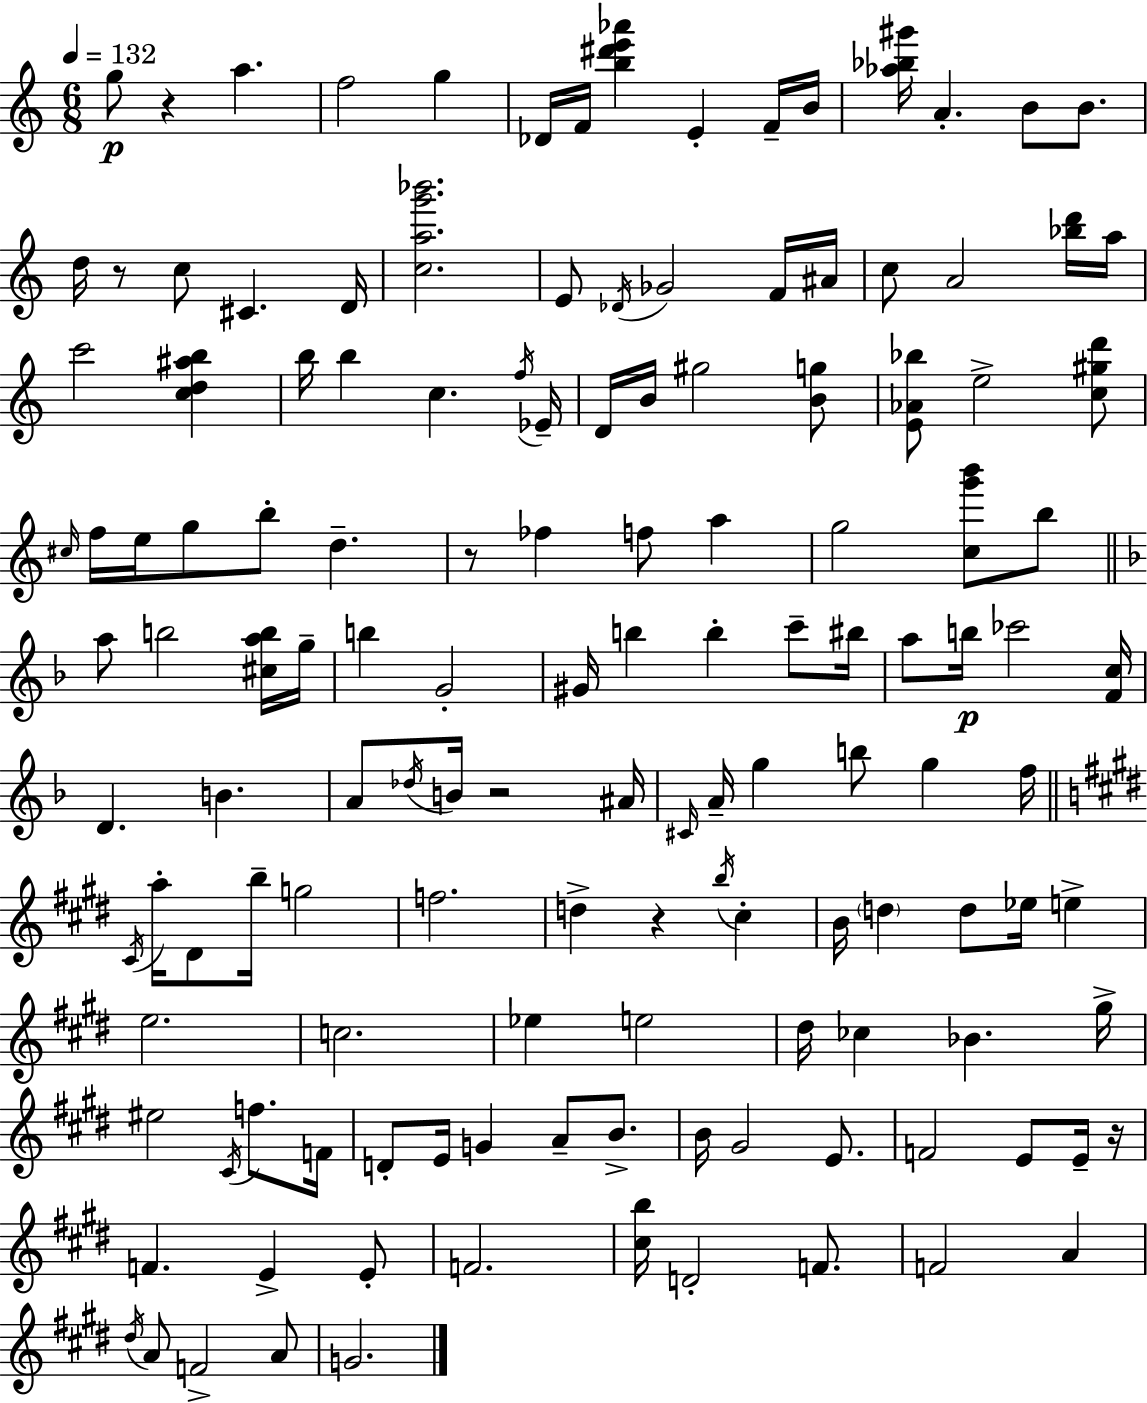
{
  \clef treble
  \numericTimeSignature
  \time 6/8
  \key a \minor
  \tempo 4 = 132
  g''8\p r4 a''4. | f''2 g''4 | des'16 f'16 <b'' dis''' e''' aes'''>4 e'4-. f'16-- b'16 | <aes'' bes'' gis'''>16 a'4.-. b'8 b'8. | \break d''16 r8 c''8 cis'4. d'16 | <c'' a'' g''' bes'''>2. | e'8 \acciaccatura { des'16 } ges'2 f'16 ais'16 | c''8 a'2 <bes'' d'''>16 a''16 | \break c'''2 <c'' d'' ais'' b''>4 | b''16 b''4 c''4. \acciaccatura { f''16 } ees'16-- | d'16 b'16 gis''2 <b' g''>8 | <e' aes' bes''>8 e''2-> <c'' gis'' d'''>8 | \break \grace { cis''16 } f''16 e''16 g''8 b''8-. d''4.-- | r8 fes''4 f''8 a''4 | g''2 <c'' g''' b'''>8 b''8 | \bar "||" \break \key f \major a''8 b''2 <cis'' a'' b''>16 g''16-- | b''4 g'2-. | gis'16 b''4 b''4-. c'''8-- bis''16 | a''8 b''16\p ces'''2 <f' c''>16 | \break d'4. b'4. | a'8 \acciaccatura { des''16 } b'16 r2 ais'16 | \grace { cis'16 } a'16-- g''4 b''8 g''4 f''16 | \bar "||" \break \key e \major \acciaccatura { cis'16 } a''16-. dis'8 b''16-- g''2 | f''2. | d''4-> r4 \acciaccatura { b''16 } cis''4-. | b'16 \parenthesize d''4 d''8 ees''16 e''4-> | \break e''2. | c''2. | ees''4 e''2 | dis''16 ces''4 bes'4. gis''16-> | \break eis''2 \acciaccatura { cis'16 } f''8. f'16 | d'8-. e'16 g'4 a'8-- b'8.-> | b'16 gis'2 e'8. | f'2 e'8 e'16-- r16 | \break f'4. e'4-> e'8-. | f'2. | <cis'' b''>16 d'2-. f'8. | f'2 a'4 | \break \acciaccatura { dis''16 } a'8 f'2-> a'8 | g'2. | \bar "|."
}